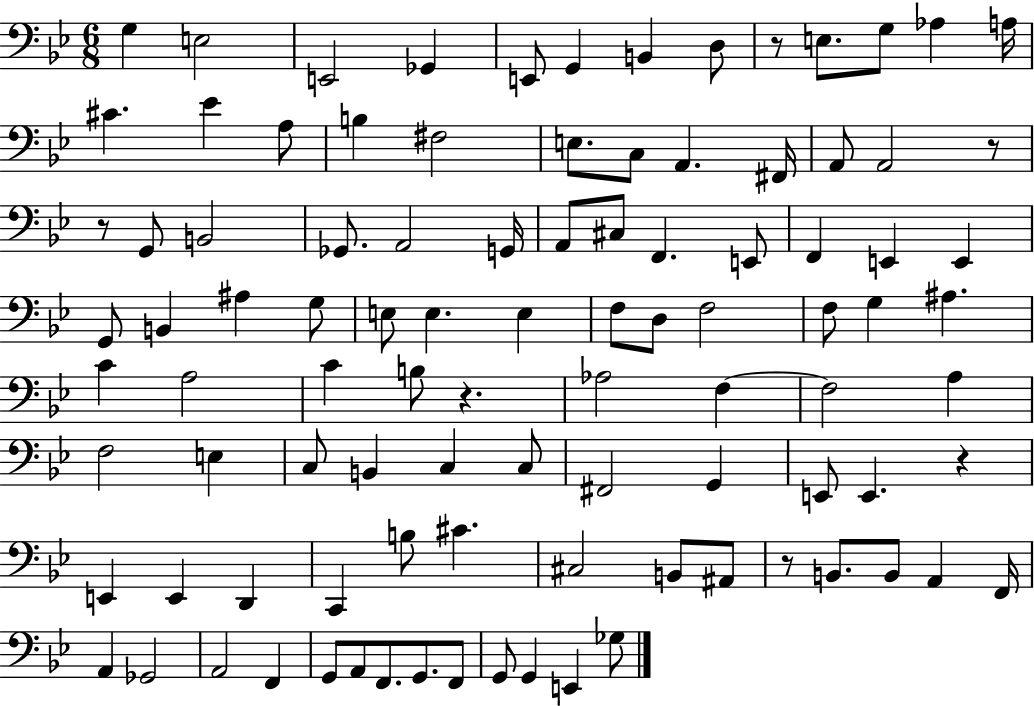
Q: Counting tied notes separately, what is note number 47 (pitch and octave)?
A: G3